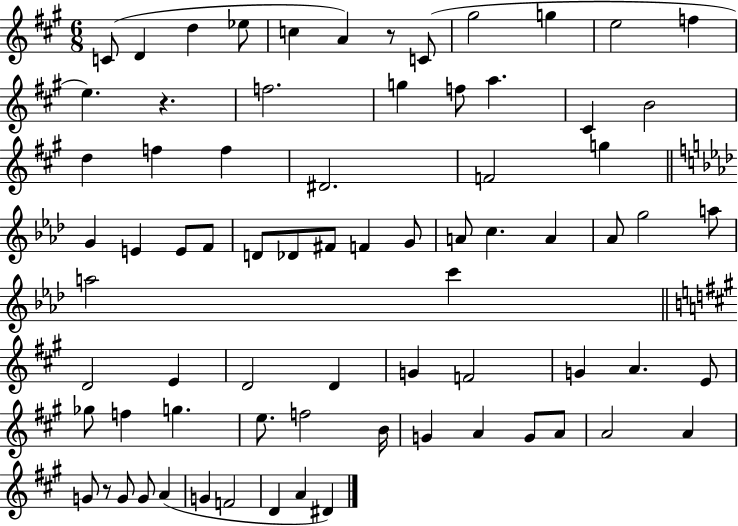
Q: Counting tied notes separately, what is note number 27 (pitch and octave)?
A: E4